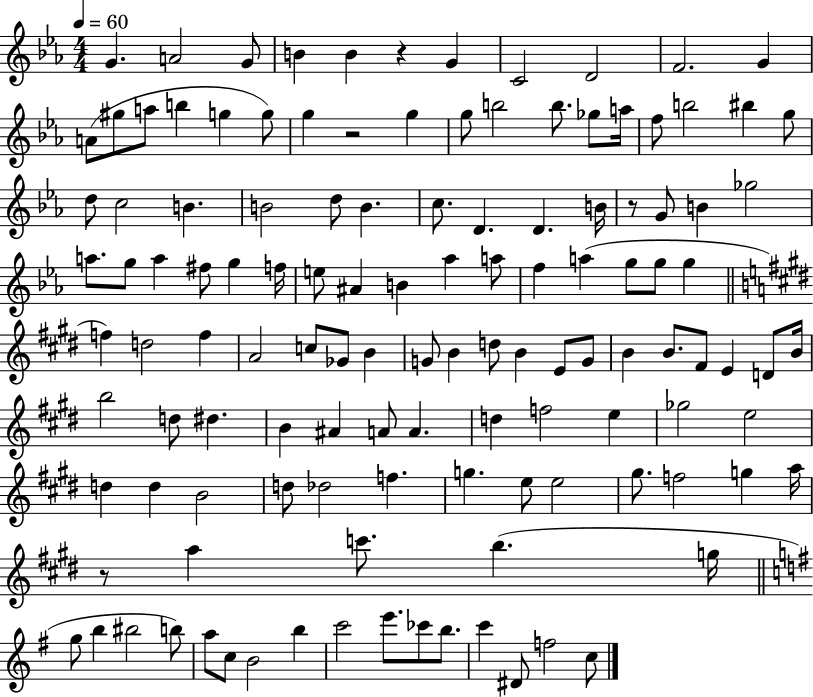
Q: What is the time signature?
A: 4/4